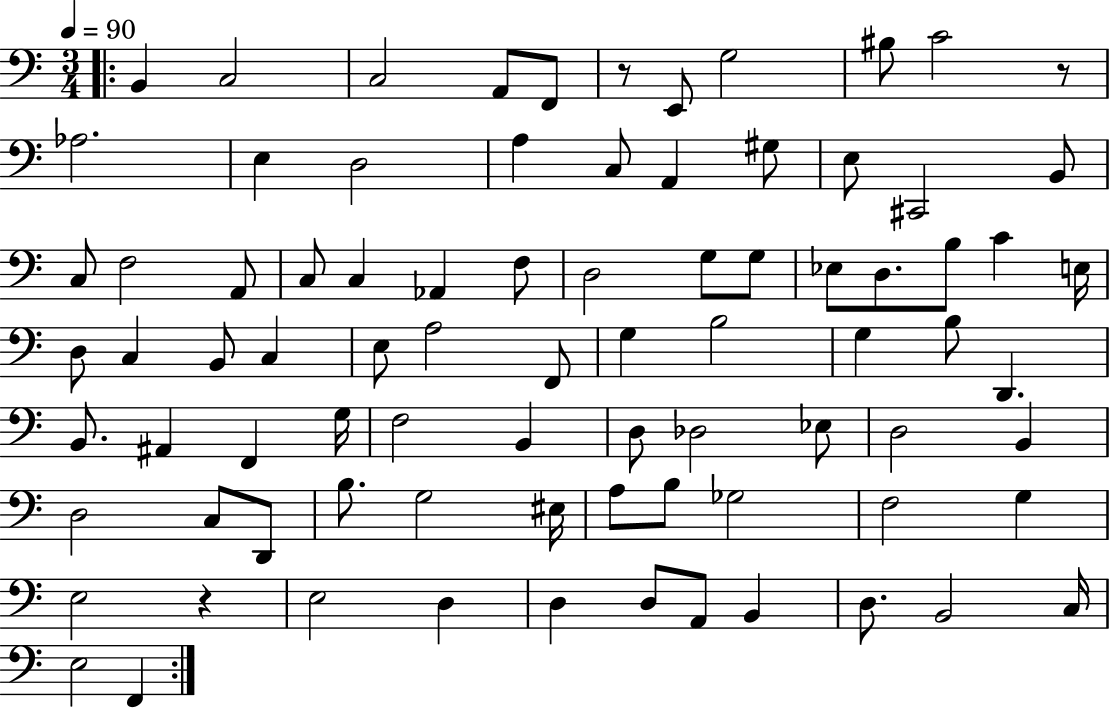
B2/q C3/h C3/h A2/e F2/e R/e E2/e G3/h B#3/e C4/h R/e Ab3/h. E3/q D3/h A3/q C3/e A2/q G#3/e E3/e C#2/h B2/e C3/e F3/h A2/e C3/e C3/q Ab2/q F3/e D3/h G3/e G3/e Eb3/e D3/e. B3/e C4/q E3/s D3/e C3/q B2/e C3/q E3/e A3/h F2/e G3/q B3/h G3/q B3/e D2/q. B2/e. A#2/q F2/q G3/s F3/h B2/q D3/e Db3/h Eb3/e D3/h B2/q D3/h C3/e D2/e B3/e. G3/h E#3/s A3/e B3/e Gb3/h F3/h G3/q E3/h R/q E3/h D3/q D3/q D3/e A2/e B2/q D3/e. B2/h C3/s E3/h F2/q